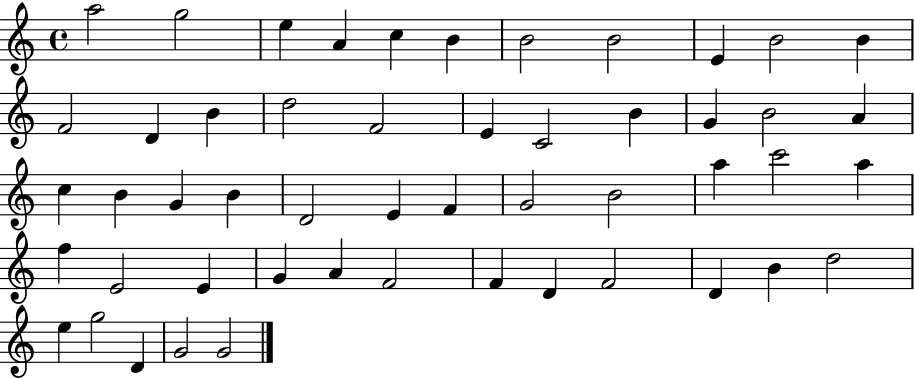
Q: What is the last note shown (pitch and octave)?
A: G4